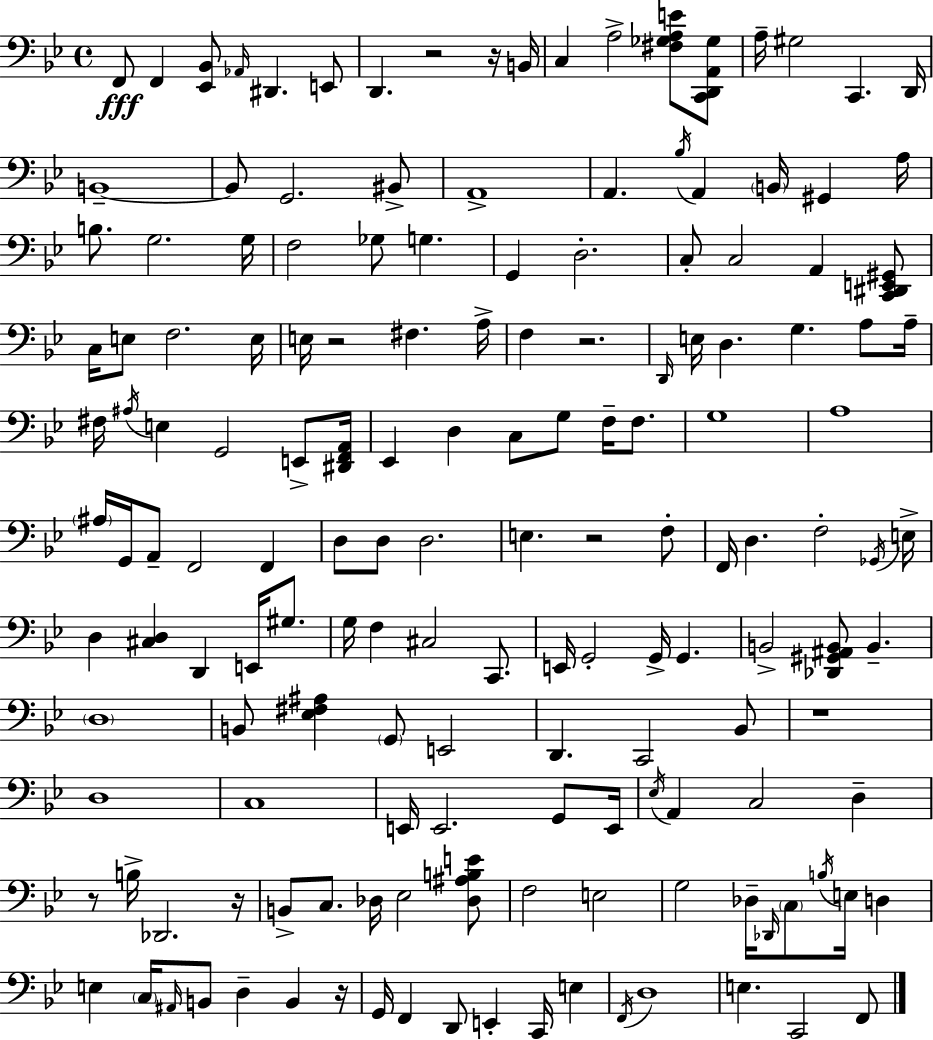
F2/e F2/q [Eb2,Bb2]/e {Ab2/s} D#2/q. E2/e D2/q. R/h R/s B2/s C3/q A3/h [F#3,Gb3,A3,E4]/e [C2,D2,A2,Gb3]/e A3/s G#3/h C2/q. D2/s B2/w B2/e G2/h. B#2/e A2/w A2/q. {Bb3/s} A2/q B2/s G#2/q A3/s B3/e. G3/h. G3/s F3/h Gb3/e G3/q. G2/q D3/h. C3/e C3/h A2/q [C2,D#2,E2,G#2]/e C3/s E3/e F3/h. E3/s E3/s R/h F#3/q. A3/s F3/q R/h. {D2/s} E3/s D3/q. G3/q. A3/e A3/s F#3/s {A#3/s} E3/q G2/h E2/e [D#2,F2,A2]/s Eb2/q D3/q C3/e G3/e F3/s F3/e. G3/w A3/w A#3/s G2/s A2/e F2/h F2/q D3/e D3/e D3/h. E3/q. R/h F3/e F2/s D3/q. F3/h {Gb2/s} E3/s D3/q [C#3,D3]/q D2/q E2/s G#3/e. G3/s F3/q C#3/h C2/e. E2/s G2/h G2/s G2/q. B2/h [Db2,G#2,A#2,B2]/e B2/q. D3/w B2/e [Eb3,F#3,A#3]/q G2/e E2/h D2/q. C2/h Bb2/e R/w D3/w C3/w E2/s E2/h. G2/e E2/s {Eb3/s} A2/q C3/h D3/q R/e B3/s Db2/h. R/s B2/e C3/e. Db3/s Eb3/h [Db3,A#3,B3,E4]/e F3/h E3/h G3/h Db3/s {Db2/s} C3/e {B3/s} E3/s D3/q E3/q C3/s {A#2/s} B2/e D3/q B2/q R/s G2/s F2/q D2/e E2/q C2/s E3/q {F2/s} D3/w E3/q. C2/h F2/e